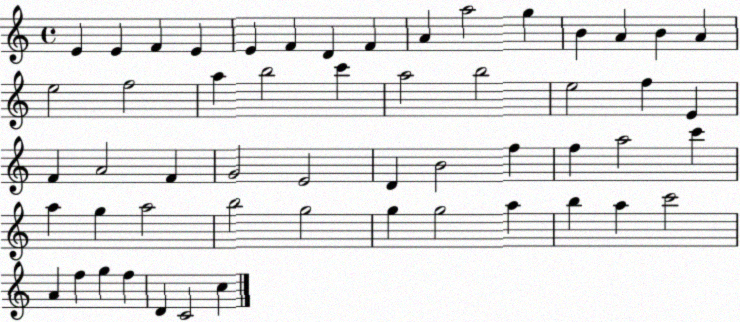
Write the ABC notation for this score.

X:1
T:
M:C
L:1/8
K:C
E2 E2 F2 E2 | E2 F2 D2 F2 | A2 a4 g2 | B2 A2 B2 A2 |
e4 f4 | a2 b4 c'2 | a4 b4 | e4 f2 E2 |
F2 A4 F2 | G4 E4 | D2 B4 f2 | f2 a4 c'2 |
a2 g2 a4 | b4 g4 | g2 g4 a2 | b2 a2 c'4 |
A2 f2 g2 f2 | D2 C4 c2 |]